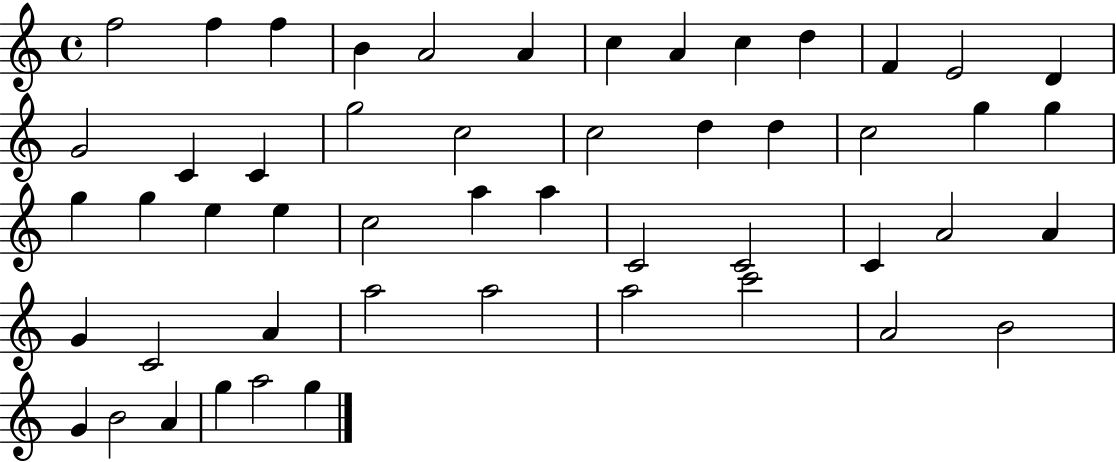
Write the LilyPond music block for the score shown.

{
  \clef treble
  \time 4/4
  \defaultTimeSignature
  \key c \major
  f''2 f''4 f''4 | b'4 a'2 a'4 | c''4 a'4 c''4 d''4 | f'4 e'2 d'4 | \break g'2 c'4 c'4 | g''2 c''2 | c''2 d''4 d''4 | c''2 g''4 g''4 | \break g''4 g''4 e''4 e''4 | c''2 a''4 a''4 | c'2 c'2 | c'4 a'2 a'4 | \break g'4 c'2 a'4 | a''2 a''2 | a''2 c'''2 | a'2 b'2 | \break g'4 b'2 a'4 | g''4 a''2 g''4 | \bar "|."
}